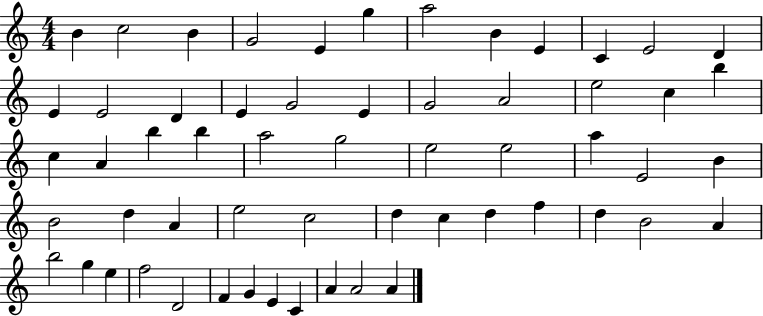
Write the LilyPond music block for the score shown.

{
  \clef treble
  \numericTimeSignature
  \time 4/4
  \key c \major
  b'4 c''2 b'4 | g'2 e'4 g''4 | a''2 b'4 e'4 | c'4 e'2 d'4 | \break e'4 e'2 d'4 | e'4 g'2 e'4 | g'2 a'2 | e''2 c''4 b''4 | \break c''4 a'4 b''4 b''4 | a''2 g''2 | e''2 e''2 | a''4 e'2 b'4 | \break b'2 d''4 a'4 | e''2 c''2 | d''4 c''4 d''4 f''4 | d''4 b'2 a'4 | \break b''2 g''4 e''4 | f''2 d'2 | f'4 g'4 e'4 c'4 | a'4 a'2 a'4 | \break \bar "|."
}